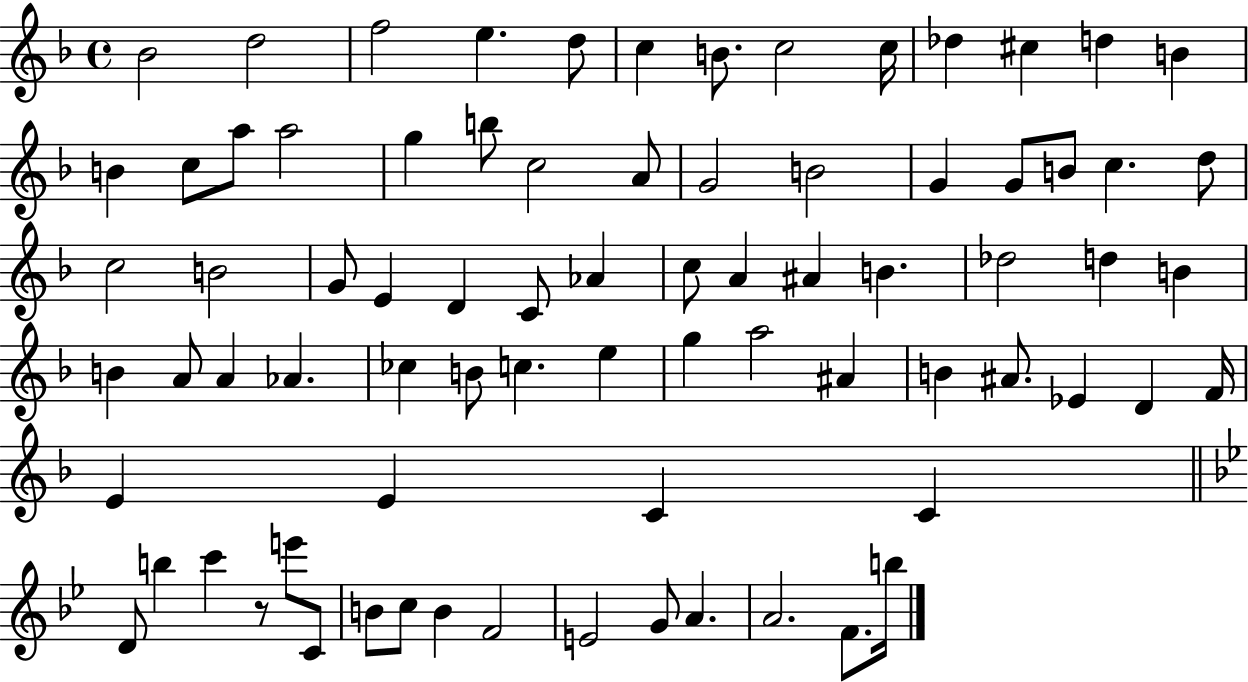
{
  \clef treble
  \time 4/4
  \defaultTimeSignature
  \key f \major
  bes'2 d''2 | f''2 e''4. d''8 | c''4 b'8. c''2 c''16 | des''4 cis''4 d''4 b'4 | \break b'4 c''8 a''8 a''2 | g''4 b''8 c''2 a'8 | g'2 b'2 | g'4 g'8 b'8 c''4. d''8 | \break c''2 b'2 | g'8 e'4 d'4 c'8 aes'4 | c''8 a'4 ais'4 b'4. | des''2 d''4 b'4 | \break b'4 a'8 a'4 aes'4. | ces''4 b'8 c''4. e''4 | g''4 a''2 ais'4 | b'4 ais'8. ees'4 d'4 f'16 | \break e'4 e'4 c'4 c'4 | \bar "||" \break \key bes \major d'8 b''4 c'''4 r8 e'''8 c'8 | b'8 c''8 b'4 f'2 | e'2 g'8 a'4. | a'2. f'8. b''16 | \break \bar "|."
}